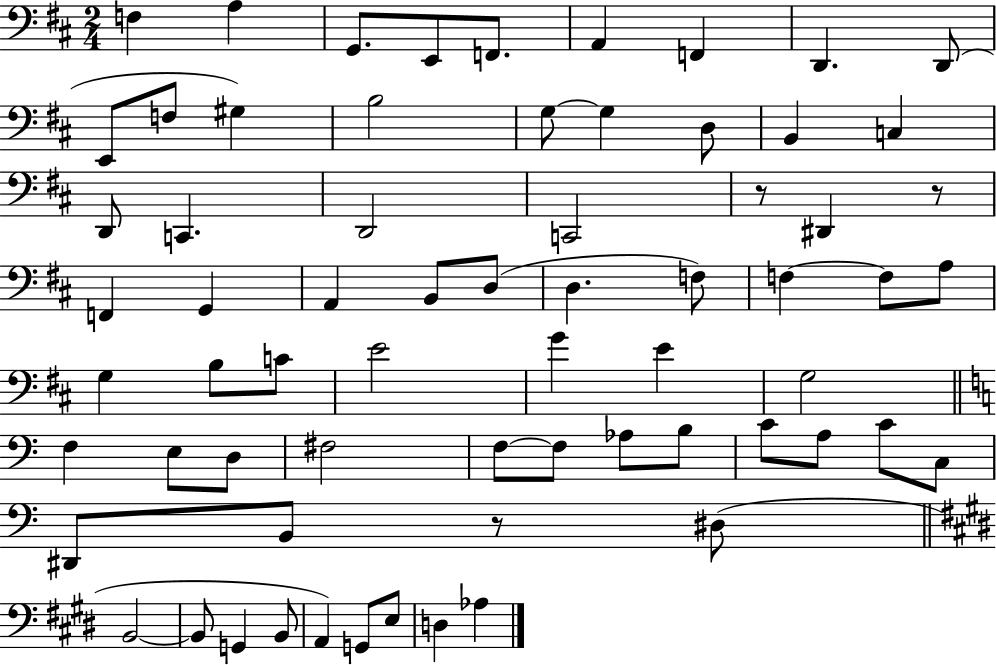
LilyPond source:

{
  \clef bass
  \numericTimeSignature
  \time 2/4
  \key d \major
  f4 a4 | g,8. e,8 f,8. | a,4 f,4 | d,4. d,8( | \break e,8 f8 gis4) | b2 | g8~ g4 d8 | b,4 c4 | \break d,8 c,4. | d,2 | c,2 | r8 dis,4 r8 | \break f,4 g,4 | a,4 b,8 d8( | d4. f8) | f4~ f8 a8 | \break g4 b8 c'8 | e'2 | g'4 e'4 | g2 | \break \bar "||" \break \key a \minor f4 e8 d8 | fis2 | f8~ f8 aes8 b8 | c'8 a8 c'8 c8 | \break dis,8 b,8 r8 dis8( | \bar "||" \break \key e \major b,2~ | b,8 g,4 b,8 | a,4) g,8 e8 | d4 aes4 | \break \bar "|."
}